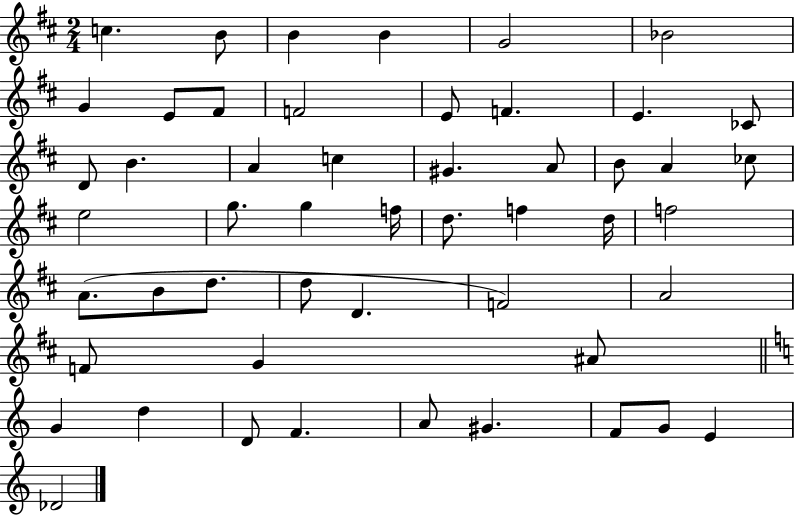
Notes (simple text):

C5/q. B4/e B4/q B4/q G4/h Bb4/h G4/q E4/e F#4/e F4/h E4/e F4/q. E4/q. Cb4/e D4/e B4/q. A4/q C5/q G#4/q. A4/e B4/e A4/q Cb5/e E5/h G5/e. G5/q F5/s D5/e. F5/q D5/s F5/h A4/e. B4/e D5/e. D5/e D4/q. F4/h A4/h F4/e G4/q A#4/e G4/q D5/q D4/e F4/q. A4/e G#4/q. F4/e G4/e E4/q Db4/h